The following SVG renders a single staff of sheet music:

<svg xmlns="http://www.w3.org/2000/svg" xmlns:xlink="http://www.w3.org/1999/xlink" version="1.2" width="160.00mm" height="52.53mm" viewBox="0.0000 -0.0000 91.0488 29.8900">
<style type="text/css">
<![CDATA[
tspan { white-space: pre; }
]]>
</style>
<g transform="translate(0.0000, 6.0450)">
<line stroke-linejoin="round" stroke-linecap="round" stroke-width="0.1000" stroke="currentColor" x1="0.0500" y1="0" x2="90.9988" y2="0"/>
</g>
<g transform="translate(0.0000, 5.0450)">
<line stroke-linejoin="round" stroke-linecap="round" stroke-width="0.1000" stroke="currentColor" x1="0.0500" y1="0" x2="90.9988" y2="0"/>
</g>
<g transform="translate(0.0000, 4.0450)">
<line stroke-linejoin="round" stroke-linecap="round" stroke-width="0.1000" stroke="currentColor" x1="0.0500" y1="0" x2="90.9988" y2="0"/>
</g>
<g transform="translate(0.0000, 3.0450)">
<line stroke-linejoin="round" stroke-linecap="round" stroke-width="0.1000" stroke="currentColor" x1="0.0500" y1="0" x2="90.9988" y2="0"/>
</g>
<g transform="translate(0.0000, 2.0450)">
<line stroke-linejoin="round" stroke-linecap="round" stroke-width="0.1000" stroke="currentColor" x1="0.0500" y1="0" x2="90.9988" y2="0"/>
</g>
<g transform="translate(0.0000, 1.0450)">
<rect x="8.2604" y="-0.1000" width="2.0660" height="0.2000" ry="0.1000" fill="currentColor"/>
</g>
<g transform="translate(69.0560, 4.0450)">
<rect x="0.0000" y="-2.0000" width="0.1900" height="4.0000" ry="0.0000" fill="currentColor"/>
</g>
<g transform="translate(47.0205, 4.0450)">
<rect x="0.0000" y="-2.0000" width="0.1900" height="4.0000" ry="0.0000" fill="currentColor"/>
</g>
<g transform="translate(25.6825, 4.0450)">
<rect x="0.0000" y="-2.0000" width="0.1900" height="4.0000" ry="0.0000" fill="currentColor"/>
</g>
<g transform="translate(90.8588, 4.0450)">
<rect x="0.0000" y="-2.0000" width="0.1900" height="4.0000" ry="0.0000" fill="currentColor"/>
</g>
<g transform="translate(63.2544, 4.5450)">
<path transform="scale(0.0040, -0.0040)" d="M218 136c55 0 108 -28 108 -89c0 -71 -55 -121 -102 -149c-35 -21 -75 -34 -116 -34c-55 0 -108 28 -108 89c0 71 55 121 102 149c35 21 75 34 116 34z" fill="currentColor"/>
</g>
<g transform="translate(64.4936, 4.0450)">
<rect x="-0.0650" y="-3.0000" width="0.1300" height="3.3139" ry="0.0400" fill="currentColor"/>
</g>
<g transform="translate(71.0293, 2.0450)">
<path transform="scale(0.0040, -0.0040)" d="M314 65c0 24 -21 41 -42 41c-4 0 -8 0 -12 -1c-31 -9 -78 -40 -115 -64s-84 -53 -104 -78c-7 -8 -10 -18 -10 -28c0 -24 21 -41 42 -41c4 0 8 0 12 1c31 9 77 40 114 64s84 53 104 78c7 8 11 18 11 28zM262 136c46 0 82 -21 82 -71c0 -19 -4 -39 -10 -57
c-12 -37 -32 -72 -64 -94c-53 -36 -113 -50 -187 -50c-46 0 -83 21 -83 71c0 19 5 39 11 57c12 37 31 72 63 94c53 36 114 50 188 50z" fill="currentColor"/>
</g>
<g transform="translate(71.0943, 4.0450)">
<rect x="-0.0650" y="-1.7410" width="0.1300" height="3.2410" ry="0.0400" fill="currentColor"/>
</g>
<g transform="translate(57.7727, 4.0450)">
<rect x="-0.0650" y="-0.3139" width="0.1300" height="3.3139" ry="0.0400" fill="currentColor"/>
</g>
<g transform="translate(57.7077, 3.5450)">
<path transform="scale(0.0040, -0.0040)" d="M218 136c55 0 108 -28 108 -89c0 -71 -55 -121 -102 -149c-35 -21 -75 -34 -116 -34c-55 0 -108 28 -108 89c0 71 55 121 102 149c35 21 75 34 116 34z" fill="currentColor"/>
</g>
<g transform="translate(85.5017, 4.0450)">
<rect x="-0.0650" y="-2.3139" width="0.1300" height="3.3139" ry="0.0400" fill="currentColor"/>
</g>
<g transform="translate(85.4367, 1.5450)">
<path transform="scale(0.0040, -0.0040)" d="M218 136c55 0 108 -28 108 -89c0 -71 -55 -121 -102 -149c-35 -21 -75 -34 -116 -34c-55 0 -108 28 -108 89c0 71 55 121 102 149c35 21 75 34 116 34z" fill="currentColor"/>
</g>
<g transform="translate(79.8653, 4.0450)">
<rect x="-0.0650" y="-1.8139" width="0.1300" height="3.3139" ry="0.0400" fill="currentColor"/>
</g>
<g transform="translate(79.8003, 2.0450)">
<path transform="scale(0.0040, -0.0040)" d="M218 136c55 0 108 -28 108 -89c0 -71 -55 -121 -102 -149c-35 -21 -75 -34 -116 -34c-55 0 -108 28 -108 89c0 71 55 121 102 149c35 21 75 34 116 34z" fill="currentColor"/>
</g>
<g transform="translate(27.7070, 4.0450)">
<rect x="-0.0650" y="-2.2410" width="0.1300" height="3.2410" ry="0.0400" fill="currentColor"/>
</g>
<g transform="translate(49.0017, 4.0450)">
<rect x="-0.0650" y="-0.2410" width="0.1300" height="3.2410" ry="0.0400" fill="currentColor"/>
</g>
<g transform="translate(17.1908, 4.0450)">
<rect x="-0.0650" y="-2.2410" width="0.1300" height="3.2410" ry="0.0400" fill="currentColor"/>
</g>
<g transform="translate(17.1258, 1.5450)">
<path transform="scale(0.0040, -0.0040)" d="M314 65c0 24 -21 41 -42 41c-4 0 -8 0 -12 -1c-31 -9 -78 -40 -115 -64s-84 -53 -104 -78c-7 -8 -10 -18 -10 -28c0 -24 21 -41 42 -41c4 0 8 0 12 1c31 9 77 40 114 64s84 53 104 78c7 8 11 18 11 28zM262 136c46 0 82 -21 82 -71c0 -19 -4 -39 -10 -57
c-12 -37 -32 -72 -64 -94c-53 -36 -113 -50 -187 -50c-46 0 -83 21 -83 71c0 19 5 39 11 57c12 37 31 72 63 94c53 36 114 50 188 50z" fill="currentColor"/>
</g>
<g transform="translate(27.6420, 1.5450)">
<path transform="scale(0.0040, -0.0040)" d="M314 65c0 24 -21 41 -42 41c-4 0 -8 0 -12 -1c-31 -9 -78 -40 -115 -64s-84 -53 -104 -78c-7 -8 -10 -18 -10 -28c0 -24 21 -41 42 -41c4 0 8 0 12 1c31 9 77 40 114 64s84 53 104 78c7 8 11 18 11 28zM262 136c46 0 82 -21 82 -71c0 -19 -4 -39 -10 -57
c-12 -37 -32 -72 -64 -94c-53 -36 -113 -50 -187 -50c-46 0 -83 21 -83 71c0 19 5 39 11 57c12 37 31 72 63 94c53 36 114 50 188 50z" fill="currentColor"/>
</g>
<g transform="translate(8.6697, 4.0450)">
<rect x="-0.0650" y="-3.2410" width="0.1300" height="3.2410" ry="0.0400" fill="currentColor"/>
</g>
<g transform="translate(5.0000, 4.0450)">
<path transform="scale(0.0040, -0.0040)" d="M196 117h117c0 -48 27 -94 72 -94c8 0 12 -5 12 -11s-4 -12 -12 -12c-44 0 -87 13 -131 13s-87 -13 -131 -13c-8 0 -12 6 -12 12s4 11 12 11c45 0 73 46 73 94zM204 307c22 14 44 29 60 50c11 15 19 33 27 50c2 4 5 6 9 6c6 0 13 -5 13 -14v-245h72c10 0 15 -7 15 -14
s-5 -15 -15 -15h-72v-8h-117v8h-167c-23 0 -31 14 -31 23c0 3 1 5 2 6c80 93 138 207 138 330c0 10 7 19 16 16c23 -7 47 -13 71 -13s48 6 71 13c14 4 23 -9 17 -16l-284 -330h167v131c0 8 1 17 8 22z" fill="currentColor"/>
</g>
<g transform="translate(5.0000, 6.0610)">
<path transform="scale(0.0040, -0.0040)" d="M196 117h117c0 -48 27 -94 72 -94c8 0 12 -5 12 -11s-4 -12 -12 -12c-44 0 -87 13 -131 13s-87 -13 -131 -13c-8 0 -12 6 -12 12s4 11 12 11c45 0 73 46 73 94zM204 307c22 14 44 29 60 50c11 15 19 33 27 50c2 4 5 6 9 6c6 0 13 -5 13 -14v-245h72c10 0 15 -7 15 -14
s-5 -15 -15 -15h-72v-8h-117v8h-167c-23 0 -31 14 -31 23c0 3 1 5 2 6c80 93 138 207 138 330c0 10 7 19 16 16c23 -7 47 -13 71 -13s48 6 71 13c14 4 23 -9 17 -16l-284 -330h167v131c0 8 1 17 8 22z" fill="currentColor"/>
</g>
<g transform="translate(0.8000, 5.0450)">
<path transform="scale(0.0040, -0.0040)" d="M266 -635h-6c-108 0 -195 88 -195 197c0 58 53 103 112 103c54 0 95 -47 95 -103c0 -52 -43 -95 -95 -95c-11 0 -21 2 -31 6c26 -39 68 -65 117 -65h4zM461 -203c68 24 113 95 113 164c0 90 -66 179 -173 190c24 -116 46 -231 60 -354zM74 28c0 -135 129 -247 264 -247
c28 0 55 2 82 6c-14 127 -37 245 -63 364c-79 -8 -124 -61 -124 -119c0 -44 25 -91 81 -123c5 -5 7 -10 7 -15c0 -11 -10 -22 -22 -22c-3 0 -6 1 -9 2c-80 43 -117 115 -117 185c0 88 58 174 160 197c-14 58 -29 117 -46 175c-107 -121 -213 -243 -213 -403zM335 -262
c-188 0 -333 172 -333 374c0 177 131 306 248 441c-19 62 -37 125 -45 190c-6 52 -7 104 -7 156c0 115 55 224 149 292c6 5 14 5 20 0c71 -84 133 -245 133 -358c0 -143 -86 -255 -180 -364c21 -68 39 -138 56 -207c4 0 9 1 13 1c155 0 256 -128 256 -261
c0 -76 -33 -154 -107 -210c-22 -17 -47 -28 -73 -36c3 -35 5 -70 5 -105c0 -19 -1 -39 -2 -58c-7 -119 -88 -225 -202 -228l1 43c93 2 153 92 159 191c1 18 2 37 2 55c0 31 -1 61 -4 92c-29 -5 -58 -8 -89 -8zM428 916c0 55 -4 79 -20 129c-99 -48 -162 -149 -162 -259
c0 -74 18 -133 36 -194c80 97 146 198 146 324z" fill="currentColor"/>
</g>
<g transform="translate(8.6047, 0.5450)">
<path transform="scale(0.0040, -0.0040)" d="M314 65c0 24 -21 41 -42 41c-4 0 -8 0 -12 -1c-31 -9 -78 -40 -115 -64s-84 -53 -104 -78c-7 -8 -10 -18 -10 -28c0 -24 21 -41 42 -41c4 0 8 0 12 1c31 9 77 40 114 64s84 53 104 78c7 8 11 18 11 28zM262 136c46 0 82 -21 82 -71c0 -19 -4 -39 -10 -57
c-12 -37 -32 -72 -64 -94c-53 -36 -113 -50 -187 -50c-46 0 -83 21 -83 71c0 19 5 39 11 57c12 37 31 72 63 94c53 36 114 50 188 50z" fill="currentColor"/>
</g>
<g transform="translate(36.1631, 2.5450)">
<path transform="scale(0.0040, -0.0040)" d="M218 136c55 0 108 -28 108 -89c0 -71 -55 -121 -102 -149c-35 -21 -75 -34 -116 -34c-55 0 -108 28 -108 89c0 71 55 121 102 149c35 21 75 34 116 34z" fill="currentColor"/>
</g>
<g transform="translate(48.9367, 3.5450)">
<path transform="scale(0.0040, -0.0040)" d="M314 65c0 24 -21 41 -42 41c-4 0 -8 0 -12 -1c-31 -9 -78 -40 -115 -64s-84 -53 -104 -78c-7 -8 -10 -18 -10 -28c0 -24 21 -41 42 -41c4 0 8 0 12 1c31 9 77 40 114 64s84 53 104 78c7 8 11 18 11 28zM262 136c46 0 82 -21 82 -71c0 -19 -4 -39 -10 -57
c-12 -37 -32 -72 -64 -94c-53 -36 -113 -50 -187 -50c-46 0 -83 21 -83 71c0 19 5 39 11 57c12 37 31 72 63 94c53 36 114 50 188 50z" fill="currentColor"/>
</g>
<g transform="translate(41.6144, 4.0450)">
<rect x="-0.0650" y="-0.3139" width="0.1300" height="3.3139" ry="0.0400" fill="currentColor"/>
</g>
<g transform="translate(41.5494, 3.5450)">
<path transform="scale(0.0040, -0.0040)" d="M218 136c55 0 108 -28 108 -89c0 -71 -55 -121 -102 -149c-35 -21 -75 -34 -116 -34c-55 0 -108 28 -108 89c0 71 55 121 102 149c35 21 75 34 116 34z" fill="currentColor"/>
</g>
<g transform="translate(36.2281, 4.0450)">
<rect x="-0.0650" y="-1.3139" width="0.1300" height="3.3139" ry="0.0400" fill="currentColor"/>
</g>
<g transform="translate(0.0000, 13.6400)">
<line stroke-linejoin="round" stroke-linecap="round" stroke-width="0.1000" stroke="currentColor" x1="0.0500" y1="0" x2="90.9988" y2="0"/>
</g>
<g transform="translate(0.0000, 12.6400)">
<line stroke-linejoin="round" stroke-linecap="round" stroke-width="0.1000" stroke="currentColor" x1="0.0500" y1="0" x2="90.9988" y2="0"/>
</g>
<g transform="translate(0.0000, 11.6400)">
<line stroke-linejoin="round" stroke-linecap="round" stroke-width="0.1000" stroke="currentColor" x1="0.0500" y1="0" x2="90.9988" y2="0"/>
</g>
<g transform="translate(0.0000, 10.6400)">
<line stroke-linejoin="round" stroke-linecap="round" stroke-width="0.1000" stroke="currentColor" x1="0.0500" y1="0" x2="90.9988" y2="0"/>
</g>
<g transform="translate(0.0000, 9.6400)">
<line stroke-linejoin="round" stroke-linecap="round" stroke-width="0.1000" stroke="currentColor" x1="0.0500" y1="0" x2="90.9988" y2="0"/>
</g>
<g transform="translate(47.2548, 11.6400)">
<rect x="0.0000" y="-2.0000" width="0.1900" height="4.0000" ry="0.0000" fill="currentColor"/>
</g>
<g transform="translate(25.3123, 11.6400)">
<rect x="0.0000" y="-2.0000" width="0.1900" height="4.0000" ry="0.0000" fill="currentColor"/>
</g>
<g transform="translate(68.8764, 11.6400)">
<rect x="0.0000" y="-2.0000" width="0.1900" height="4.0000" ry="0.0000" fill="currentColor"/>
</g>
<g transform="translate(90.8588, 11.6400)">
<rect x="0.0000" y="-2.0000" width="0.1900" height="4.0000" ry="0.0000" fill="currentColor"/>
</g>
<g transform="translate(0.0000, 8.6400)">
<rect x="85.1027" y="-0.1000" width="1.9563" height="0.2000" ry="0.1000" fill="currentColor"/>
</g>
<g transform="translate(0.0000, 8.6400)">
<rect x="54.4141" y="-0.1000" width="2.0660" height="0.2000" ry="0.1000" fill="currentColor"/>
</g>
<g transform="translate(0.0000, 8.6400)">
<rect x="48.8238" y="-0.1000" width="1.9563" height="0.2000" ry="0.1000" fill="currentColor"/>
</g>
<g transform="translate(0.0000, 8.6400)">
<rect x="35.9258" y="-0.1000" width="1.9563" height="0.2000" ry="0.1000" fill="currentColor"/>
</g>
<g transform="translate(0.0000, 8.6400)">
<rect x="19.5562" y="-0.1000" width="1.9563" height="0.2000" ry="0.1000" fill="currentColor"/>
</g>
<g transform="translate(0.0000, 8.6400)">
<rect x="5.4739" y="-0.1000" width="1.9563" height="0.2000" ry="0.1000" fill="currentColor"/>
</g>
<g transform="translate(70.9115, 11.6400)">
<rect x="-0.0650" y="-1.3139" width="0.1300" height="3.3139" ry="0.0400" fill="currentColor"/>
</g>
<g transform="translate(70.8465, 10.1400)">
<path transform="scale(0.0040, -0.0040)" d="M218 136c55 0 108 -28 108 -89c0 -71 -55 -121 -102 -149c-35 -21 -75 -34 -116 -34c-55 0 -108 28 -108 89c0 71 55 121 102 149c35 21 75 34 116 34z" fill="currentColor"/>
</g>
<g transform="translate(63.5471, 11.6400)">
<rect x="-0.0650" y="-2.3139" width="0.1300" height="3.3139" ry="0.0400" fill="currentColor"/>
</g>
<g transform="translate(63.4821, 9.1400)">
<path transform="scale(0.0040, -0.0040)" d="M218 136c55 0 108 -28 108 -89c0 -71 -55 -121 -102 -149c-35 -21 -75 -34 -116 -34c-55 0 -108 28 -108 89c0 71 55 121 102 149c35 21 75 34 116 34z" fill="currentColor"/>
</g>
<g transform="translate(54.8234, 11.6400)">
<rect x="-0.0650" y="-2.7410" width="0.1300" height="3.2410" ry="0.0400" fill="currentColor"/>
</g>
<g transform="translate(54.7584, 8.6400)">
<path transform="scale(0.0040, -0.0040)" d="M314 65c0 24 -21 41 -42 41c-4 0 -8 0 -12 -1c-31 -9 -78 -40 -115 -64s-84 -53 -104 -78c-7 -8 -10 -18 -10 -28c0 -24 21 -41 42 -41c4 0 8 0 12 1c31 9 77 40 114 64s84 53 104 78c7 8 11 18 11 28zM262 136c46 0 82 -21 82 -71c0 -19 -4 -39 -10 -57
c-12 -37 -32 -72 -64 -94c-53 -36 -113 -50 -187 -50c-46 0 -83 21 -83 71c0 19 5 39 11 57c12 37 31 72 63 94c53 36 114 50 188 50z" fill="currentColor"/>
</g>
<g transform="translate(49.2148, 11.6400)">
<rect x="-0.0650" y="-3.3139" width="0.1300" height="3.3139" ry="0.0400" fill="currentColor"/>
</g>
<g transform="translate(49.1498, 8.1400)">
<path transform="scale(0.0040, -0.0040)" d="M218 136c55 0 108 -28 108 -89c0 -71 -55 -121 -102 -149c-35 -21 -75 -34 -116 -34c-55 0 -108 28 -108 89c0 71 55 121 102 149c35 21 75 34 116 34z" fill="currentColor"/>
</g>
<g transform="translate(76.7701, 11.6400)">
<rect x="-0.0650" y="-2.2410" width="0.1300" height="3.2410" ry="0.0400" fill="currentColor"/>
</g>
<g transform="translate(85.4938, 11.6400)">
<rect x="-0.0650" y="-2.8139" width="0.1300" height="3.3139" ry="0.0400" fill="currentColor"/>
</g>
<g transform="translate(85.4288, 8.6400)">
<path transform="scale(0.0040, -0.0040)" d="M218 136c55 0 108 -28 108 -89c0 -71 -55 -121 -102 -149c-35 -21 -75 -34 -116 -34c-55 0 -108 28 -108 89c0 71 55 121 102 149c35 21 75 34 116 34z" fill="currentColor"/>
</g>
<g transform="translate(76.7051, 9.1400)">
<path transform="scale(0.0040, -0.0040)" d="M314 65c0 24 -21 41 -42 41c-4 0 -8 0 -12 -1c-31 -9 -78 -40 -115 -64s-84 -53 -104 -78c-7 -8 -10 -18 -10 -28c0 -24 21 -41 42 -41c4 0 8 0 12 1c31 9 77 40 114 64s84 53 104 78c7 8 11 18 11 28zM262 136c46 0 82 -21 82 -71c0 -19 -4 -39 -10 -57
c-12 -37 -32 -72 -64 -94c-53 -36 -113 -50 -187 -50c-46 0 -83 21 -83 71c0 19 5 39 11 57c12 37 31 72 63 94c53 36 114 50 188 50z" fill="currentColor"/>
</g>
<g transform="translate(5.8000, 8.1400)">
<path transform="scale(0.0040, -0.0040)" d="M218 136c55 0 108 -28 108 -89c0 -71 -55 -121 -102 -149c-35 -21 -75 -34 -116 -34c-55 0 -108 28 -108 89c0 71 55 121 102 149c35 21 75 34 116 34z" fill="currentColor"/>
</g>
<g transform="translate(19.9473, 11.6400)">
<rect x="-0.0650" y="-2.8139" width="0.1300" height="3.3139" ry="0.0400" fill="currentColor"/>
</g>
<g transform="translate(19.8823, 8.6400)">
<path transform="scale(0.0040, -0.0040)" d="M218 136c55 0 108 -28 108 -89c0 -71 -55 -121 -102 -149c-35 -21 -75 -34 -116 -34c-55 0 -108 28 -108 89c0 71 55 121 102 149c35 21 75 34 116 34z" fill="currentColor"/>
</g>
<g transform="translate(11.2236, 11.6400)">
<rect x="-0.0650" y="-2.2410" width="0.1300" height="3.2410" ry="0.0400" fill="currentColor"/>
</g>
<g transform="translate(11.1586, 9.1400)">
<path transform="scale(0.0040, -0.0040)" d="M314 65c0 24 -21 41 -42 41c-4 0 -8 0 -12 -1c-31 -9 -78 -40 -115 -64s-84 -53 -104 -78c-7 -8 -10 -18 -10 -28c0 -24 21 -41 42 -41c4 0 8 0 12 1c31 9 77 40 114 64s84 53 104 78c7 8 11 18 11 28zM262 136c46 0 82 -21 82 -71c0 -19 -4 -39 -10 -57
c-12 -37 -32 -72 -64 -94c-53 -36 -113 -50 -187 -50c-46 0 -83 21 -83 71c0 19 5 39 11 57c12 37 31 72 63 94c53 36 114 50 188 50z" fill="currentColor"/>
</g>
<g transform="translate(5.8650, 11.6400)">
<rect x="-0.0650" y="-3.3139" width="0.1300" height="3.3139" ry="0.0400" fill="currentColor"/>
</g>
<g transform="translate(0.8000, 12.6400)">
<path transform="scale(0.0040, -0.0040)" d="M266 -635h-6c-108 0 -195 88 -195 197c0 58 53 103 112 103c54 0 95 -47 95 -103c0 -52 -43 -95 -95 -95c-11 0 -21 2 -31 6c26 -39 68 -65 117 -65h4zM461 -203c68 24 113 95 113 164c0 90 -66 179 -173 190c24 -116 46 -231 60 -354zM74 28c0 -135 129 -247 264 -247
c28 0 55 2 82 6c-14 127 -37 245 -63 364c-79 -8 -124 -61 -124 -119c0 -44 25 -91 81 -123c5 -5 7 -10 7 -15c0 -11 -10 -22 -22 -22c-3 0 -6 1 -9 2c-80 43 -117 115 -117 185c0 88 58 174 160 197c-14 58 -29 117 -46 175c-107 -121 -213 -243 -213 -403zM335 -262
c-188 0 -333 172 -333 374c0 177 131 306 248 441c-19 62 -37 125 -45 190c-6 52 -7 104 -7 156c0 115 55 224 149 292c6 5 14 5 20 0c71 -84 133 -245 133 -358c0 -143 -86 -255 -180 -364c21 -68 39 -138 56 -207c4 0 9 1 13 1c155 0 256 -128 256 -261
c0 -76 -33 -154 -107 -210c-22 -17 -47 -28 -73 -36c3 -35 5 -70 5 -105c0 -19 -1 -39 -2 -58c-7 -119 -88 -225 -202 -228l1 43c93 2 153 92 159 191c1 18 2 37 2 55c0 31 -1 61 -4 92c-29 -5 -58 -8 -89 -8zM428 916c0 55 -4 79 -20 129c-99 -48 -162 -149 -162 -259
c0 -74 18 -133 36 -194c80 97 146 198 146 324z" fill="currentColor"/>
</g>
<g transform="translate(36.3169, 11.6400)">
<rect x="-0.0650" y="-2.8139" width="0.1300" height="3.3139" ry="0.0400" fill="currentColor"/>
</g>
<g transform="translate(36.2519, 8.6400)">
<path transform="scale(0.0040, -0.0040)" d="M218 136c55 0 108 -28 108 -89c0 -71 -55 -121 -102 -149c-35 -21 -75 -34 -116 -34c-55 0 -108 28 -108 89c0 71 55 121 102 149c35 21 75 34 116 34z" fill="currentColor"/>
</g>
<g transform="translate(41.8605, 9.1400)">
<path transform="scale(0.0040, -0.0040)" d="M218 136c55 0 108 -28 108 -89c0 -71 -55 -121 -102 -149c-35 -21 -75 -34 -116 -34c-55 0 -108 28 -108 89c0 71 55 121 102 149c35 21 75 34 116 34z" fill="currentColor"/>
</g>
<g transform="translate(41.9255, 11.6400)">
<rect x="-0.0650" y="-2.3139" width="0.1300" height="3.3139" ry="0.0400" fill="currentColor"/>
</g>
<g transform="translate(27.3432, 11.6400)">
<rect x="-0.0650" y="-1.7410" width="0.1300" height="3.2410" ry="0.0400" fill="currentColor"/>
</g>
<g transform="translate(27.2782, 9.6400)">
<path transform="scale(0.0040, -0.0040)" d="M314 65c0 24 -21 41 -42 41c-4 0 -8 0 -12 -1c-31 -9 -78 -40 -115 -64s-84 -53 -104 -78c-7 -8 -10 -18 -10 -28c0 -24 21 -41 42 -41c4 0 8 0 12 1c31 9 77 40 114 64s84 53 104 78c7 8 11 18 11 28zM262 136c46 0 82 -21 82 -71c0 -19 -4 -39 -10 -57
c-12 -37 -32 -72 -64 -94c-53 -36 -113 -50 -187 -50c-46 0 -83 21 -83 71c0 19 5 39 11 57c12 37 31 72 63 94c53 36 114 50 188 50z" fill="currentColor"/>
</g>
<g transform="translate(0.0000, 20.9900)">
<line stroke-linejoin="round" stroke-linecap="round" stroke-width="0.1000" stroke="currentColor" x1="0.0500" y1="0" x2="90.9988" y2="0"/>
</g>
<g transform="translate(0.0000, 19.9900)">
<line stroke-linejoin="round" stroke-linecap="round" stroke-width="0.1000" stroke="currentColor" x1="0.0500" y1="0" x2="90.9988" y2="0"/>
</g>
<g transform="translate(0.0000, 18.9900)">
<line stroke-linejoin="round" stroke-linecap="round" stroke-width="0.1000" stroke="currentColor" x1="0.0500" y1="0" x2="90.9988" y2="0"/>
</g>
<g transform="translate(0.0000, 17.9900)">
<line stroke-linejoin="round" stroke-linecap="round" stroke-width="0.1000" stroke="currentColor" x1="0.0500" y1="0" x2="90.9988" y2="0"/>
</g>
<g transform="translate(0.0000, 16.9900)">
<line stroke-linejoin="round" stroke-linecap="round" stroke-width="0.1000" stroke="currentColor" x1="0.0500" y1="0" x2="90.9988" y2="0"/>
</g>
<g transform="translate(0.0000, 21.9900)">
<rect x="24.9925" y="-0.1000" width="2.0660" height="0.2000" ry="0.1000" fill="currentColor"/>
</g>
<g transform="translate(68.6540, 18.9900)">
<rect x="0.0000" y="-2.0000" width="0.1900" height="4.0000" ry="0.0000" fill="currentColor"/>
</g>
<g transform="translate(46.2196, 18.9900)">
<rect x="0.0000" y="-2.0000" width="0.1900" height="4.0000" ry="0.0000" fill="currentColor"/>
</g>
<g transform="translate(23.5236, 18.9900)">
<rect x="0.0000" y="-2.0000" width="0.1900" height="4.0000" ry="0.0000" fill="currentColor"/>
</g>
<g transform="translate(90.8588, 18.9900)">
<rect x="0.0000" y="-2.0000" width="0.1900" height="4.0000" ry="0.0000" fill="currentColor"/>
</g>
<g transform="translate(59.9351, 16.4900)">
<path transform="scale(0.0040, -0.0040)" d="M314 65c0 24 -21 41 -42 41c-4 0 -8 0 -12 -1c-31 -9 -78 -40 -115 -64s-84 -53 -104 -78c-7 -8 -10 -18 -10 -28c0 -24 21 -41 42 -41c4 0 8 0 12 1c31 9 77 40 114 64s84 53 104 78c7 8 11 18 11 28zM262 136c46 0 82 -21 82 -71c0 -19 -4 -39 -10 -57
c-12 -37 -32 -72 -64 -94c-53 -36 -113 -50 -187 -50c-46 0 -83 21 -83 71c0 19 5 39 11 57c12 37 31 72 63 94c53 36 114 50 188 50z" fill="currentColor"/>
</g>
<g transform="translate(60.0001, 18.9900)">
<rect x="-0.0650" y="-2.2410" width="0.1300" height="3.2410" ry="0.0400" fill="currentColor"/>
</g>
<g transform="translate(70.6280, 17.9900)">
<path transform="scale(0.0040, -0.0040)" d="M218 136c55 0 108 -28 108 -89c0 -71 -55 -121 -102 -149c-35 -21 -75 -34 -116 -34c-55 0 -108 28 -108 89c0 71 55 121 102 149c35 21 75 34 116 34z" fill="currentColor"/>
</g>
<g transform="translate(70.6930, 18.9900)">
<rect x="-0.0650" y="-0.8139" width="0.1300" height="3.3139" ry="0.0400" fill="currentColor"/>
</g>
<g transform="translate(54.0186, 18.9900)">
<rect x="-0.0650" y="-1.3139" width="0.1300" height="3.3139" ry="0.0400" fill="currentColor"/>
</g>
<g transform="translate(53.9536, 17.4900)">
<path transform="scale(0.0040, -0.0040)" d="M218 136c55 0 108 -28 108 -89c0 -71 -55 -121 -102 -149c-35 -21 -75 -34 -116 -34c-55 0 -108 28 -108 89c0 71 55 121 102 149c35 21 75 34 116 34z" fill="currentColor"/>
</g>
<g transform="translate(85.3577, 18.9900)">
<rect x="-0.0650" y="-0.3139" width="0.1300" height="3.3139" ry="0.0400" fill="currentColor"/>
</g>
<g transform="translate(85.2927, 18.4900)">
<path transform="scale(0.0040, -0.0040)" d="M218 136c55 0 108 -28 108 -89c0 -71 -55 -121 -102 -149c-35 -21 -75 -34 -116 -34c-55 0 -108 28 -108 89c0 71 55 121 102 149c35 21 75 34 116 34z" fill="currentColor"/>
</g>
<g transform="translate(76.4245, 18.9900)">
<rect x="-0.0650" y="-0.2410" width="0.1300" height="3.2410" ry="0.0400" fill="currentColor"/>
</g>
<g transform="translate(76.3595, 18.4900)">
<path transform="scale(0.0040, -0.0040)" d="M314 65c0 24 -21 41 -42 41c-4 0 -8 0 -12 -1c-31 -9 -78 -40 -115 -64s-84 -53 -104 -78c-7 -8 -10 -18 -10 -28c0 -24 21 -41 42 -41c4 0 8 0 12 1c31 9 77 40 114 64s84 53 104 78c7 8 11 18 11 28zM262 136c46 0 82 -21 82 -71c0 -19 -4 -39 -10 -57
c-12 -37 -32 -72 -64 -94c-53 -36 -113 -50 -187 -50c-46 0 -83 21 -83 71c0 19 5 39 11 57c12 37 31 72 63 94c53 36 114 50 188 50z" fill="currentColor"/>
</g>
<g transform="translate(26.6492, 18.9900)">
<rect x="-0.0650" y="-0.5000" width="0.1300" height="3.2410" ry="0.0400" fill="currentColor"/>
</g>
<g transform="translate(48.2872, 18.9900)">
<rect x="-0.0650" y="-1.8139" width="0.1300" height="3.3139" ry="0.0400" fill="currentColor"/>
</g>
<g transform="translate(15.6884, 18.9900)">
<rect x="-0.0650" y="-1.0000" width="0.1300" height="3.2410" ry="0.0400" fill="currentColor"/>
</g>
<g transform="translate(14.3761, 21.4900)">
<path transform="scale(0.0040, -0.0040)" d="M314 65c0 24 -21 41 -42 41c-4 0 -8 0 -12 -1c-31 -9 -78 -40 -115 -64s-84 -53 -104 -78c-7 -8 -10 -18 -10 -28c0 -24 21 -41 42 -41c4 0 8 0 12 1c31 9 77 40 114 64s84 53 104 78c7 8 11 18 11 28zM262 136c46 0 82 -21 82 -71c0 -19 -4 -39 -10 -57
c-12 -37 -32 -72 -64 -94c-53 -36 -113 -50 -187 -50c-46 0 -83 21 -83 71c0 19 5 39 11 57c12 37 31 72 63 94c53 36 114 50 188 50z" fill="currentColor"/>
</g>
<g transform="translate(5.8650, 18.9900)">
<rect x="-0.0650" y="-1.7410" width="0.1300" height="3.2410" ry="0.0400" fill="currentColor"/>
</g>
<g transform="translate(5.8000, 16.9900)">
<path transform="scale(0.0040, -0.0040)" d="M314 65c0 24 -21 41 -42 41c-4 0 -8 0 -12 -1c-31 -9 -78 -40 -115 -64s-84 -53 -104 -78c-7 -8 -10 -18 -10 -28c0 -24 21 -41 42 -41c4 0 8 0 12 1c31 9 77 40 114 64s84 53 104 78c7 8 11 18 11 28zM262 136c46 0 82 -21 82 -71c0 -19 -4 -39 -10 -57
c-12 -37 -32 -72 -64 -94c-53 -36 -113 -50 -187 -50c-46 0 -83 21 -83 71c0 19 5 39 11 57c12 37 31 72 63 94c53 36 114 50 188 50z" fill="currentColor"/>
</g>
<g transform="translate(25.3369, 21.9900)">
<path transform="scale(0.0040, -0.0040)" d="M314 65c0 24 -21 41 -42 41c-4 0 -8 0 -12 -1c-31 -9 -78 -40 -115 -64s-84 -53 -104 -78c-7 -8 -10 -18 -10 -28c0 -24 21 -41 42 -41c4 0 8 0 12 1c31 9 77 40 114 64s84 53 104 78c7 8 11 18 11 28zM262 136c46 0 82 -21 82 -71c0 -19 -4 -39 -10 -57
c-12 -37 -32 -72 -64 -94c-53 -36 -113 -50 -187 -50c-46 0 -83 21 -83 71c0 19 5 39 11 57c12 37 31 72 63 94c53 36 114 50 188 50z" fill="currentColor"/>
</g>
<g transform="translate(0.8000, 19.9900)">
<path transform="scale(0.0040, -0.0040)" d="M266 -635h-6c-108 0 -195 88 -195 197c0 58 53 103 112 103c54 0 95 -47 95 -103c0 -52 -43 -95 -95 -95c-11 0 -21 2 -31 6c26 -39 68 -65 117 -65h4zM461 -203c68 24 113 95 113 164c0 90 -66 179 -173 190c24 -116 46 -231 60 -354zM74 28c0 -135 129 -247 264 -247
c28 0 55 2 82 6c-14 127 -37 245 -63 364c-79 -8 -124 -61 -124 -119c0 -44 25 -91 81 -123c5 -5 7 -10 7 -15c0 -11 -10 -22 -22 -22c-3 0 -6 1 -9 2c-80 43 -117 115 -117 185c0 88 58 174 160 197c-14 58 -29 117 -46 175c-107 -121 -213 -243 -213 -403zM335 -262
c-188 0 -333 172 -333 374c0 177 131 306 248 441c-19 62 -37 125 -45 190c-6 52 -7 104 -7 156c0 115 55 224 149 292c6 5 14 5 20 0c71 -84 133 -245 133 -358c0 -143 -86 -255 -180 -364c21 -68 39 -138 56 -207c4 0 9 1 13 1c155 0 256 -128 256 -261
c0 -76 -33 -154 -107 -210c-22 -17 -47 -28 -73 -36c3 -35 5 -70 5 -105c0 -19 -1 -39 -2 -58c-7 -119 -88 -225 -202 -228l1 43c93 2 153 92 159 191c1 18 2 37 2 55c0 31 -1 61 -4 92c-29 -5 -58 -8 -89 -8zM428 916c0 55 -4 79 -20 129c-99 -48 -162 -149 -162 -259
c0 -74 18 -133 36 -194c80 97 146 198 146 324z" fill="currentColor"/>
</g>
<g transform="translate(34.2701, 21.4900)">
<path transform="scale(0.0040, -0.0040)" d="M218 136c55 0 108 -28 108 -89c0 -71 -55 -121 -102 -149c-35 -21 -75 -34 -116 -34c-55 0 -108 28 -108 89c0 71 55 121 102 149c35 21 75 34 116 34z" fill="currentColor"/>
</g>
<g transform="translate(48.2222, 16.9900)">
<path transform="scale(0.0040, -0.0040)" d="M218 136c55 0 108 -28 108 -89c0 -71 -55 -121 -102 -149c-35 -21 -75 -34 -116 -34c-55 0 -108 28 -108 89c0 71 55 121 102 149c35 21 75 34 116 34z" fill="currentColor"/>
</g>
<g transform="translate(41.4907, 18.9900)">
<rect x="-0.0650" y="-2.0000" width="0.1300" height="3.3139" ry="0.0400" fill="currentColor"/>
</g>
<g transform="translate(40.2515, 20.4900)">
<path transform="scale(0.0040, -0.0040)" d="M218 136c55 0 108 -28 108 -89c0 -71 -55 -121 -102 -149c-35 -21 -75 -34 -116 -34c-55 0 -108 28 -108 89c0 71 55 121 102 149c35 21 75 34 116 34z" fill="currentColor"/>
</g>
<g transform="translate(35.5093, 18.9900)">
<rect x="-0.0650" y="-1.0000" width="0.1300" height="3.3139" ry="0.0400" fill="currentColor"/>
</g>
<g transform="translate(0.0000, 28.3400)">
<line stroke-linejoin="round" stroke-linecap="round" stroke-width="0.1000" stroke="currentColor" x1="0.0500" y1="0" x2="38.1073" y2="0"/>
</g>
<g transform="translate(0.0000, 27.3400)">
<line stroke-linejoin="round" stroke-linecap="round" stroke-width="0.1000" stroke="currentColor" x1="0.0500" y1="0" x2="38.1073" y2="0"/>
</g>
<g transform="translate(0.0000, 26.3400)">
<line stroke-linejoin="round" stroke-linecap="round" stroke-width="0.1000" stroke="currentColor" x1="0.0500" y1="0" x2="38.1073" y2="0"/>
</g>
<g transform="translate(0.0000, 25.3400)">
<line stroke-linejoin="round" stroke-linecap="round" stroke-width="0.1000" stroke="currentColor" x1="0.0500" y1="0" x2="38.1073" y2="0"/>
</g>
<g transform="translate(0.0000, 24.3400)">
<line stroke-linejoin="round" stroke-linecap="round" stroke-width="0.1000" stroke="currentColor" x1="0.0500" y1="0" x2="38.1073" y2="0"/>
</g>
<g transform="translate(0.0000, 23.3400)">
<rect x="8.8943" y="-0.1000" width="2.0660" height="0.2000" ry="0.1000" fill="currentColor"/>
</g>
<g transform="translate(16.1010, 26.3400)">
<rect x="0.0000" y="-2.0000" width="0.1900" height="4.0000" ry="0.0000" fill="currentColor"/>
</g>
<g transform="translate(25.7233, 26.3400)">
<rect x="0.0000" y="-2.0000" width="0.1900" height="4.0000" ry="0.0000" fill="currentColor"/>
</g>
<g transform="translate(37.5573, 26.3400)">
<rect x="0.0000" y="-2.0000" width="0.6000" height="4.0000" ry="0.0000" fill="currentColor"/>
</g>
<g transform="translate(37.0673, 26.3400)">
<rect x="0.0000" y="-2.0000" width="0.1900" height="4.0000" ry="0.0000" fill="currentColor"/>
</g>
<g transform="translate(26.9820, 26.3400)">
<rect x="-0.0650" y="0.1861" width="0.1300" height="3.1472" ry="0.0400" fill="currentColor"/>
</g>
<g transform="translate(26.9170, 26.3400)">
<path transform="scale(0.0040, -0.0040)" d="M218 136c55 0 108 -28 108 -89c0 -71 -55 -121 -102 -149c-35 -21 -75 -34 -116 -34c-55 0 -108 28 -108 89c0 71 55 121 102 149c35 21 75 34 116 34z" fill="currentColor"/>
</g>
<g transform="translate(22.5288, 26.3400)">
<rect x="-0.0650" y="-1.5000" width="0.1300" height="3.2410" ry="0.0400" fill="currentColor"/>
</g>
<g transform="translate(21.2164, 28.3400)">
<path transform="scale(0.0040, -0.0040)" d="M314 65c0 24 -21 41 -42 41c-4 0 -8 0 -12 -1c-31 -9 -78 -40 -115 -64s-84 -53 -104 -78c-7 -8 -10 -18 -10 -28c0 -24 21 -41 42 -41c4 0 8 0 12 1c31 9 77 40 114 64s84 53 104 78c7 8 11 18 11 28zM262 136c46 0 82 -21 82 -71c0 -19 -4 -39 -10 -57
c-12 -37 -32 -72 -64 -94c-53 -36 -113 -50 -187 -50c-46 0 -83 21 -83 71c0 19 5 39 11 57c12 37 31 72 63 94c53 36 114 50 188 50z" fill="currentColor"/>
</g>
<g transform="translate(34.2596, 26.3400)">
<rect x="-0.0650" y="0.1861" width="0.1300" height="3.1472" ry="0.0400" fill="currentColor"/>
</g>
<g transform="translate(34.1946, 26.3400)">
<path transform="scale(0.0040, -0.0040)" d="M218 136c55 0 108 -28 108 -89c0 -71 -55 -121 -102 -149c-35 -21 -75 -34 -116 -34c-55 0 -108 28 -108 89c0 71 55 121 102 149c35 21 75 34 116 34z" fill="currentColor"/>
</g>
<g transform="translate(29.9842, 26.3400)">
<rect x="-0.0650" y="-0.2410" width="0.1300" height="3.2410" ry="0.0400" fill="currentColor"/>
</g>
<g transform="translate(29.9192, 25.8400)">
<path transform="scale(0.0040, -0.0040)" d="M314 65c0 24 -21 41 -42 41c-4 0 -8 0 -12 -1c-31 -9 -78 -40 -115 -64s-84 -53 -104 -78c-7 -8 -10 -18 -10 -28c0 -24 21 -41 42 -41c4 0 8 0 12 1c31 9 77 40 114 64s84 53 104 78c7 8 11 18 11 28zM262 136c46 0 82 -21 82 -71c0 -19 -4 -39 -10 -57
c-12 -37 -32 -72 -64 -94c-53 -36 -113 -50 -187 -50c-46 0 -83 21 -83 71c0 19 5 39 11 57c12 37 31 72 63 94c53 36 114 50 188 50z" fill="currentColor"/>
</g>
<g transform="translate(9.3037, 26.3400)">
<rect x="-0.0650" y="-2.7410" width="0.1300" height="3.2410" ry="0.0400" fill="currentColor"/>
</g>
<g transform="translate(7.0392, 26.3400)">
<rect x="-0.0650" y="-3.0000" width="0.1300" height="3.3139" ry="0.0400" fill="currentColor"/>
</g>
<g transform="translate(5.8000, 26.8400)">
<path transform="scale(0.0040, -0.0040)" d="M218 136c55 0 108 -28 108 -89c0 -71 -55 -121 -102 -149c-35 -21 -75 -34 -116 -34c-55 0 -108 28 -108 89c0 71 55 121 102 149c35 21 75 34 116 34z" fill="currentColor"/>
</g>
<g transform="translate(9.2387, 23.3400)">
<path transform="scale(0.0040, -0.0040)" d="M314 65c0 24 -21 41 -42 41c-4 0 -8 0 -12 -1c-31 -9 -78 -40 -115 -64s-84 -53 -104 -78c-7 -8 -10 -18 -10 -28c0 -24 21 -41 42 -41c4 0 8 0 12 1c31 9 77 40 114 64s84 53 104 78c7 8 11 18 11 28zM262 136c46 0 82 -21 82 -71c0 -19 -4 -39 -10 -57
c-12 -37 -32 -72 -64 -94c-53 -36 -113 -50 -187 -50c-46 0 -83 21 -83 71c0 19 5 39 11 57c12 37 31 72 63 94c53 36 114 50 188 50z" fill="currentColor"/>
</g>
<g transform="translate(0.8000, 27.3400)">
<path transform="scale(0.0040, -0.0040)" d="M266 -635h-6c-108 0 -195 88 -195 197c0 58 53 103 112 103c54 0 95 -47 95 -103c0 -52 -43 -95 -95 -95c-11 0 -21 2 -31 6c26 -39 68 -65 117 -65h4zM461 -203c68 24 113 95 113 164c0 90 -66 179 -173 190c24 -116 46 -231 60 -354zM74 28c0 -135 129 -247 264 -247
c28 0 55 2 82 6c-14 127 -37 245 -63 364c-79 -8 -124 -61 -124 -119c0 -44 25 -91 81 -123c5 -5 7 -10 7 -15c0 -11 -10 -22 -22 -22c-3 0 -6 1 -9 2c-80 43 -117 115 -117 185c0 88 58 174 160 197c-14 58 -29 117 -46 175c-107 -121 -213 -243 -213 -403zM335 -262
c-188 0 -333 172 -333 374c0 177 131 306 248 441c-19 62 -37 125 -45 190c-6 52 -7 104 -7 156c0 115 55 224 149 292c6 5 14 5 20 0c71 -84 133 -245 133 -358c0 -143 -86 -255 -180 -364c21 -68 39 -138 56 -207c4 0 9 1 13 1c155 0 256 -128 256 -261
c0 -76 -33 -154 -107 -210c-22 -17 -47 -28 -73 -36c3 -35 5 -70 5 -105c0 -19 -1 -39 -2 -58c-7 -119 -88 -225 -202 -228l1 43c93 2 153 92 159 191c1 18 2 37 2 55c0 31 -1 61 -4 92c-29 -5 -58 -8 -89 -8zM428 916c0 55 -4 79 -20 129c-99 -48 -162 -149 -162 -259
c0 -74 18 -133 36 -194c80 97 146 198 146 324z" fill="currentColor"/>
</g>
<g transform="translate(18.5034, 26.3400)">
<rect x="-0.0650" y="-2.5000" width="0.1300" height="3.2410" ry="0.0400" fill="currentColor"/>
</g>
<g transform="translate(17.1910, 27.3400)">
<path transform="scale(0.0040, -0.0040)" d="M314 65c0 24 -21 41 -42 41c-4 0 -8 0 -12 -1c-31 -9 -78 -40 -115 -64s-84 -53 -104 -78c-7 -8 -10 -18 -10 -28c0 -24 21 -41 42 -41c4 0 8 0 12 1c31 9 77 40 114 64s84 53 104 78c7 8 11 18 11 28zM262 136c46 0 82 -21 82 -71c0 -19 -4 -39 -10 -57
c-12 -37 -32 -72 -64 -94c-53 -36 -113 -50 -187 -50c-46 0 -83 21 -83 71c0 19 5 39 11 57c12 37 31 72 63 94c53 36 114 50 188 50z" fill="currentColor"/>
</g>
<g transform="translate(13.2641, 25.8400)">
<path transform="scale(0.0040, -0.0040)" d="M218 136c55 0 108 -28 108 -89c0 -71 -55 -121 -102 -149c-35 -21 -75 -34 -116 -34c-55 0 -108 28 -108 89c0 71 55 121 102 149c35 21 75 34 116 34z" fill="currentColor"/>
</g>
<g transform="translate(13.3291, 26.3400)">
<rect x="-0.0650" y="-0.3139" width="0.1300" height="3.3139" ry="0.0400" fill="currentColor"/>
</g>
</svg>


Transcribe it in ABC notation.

X:1
T:
M:4/4
L:1/8
K:C
b4 g4 | g4 e2 c2 | c4 c2 A2 | f4 f2 g2 |
b2 g4 a2 | f4 a2 g2 | b2 a4 g2 | e2 g4 a2 |
f4 D4 | C4 D2 F2 | f2 e2 g4 | d2 c4 c2 |
A2 a4 c2 | G4 E4 | B2 c4 B2 |]